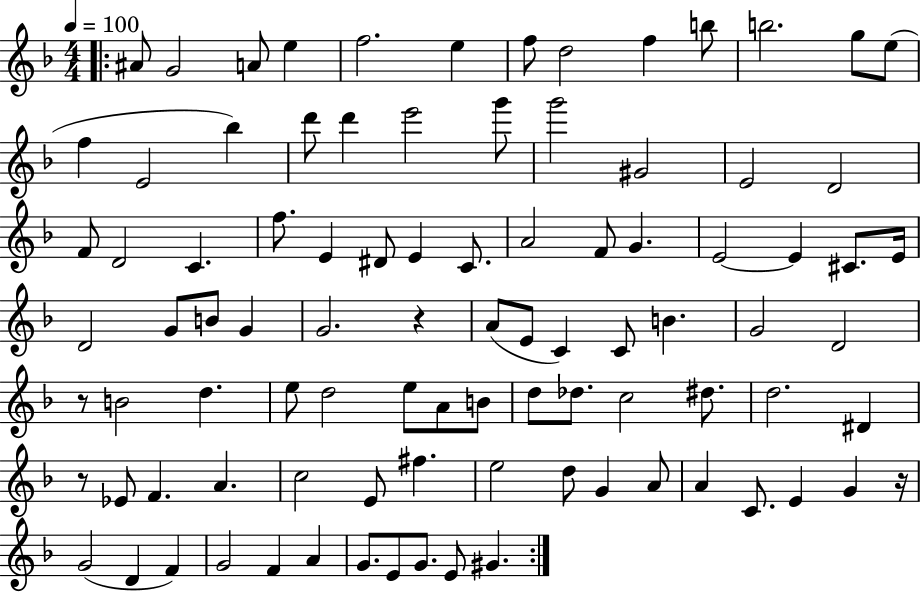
A#4/e G4/h A4/e E5/q F5/h. E5/q F5/e D5/h F5/q B5/e B5/h. G5/e E5/e F5/q E4/h Bb5/q D6/e D6/q E6/h G6/e G6/h G#4/h E4/h D4/h F4/e D4/h C4/q. F5/e. E4/q D#4/e E4/q C4/e. A4/h F4/e G4/q. E4/h E4/q C#4/e. E4/s D4/h G4/e B4/e G4/q G4/h. R/q A4/e E4/e C4/q C4/e B4/q. G4/h D4/h R/e B4/h D5/q. E5/e D5/h E5/e A4/e B4/e D5/e Db5/e. C5/h D#5/e. D5/h. D#4/q R/e Eb4/e F4/q. A4/q. C5/h E4/e F#5/q. E5/h D5/e G4/q A4/e A4/q C4/e. E4/q G4/q R/s G4/h D4/q F4/q G4/h F4/q A4/q G4/e. E4/e G4/e. E4/e G#4/q.